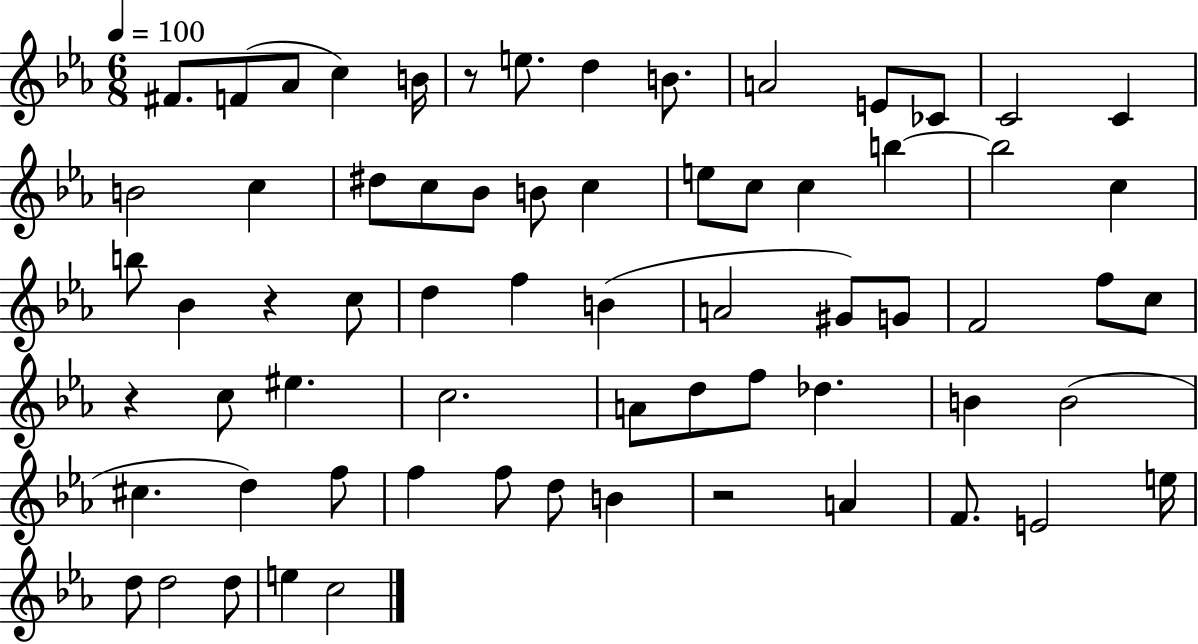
{
  \clef treble
  \numericTimeSignature
  \time 6/8
  \key ees \major
  \tempo 4 = 100
  fis'8. f'8( aes'8 c''4) b'16 | r8 e''8. d''4 b'8. | a'2 e'8 ces'8 | c'2 c'4 | \break b'2 c''4 | dis''8 c''8 bes'8 b'8 c''4 | e''8 c''8 c''4 b''4~ | b''2 c''4 | \break b''8 bes'4 r4 c''8 | d''4 f''4 b'4( | a'2 gis'8) g'8 | f'2 f''8 c''8 | \break r4 c''8 eis''4. | c''2. | a'8 d''8 f''8 des''4. | b'4 b'2( | \break cis''4. d''4) f''8 | f''4 f''8 d''8 b'4 | r2 a'4 | f'8. e'2 e''16 | \break d''8 d''2 d''8 | e''4 c''2 | \bar "|."
}